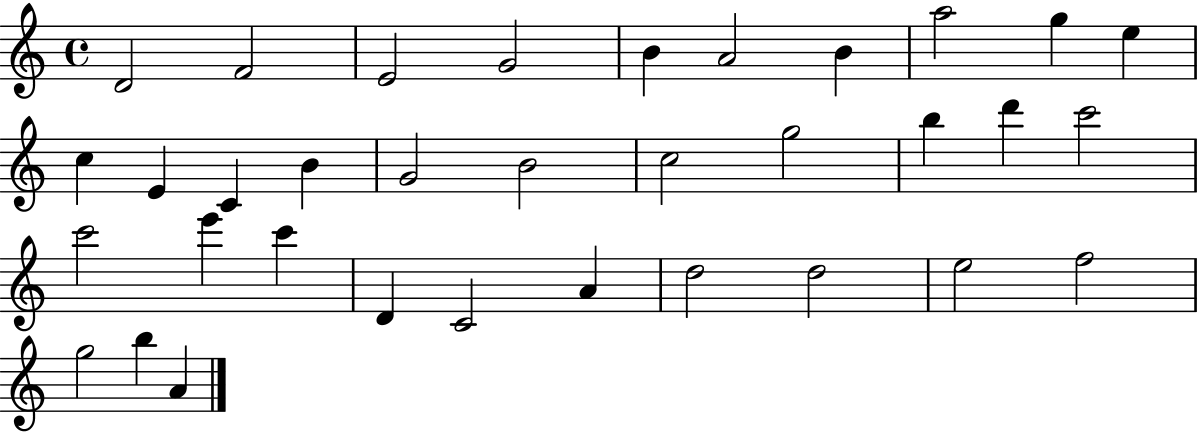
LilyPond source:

{
  \clef treble
  \time 4/4
  \defaultTimeSignature
  \key c \major
  d'2 f'2 | e'2 g'2 | b'4 a'2 b'4 | a''2 g''4 e''4 | \break c''4 e'4 c'4 b'4 | g'2 b'2 | c''2 g''2 | b''4 d'''4 c'''2 | \break c'''2 e'''4 c'''4 | d'4 c'2 a'4 | d''2 d''2 | e''2 f''2 | \break g''2 b''4 a'4 | \bar "|."
}